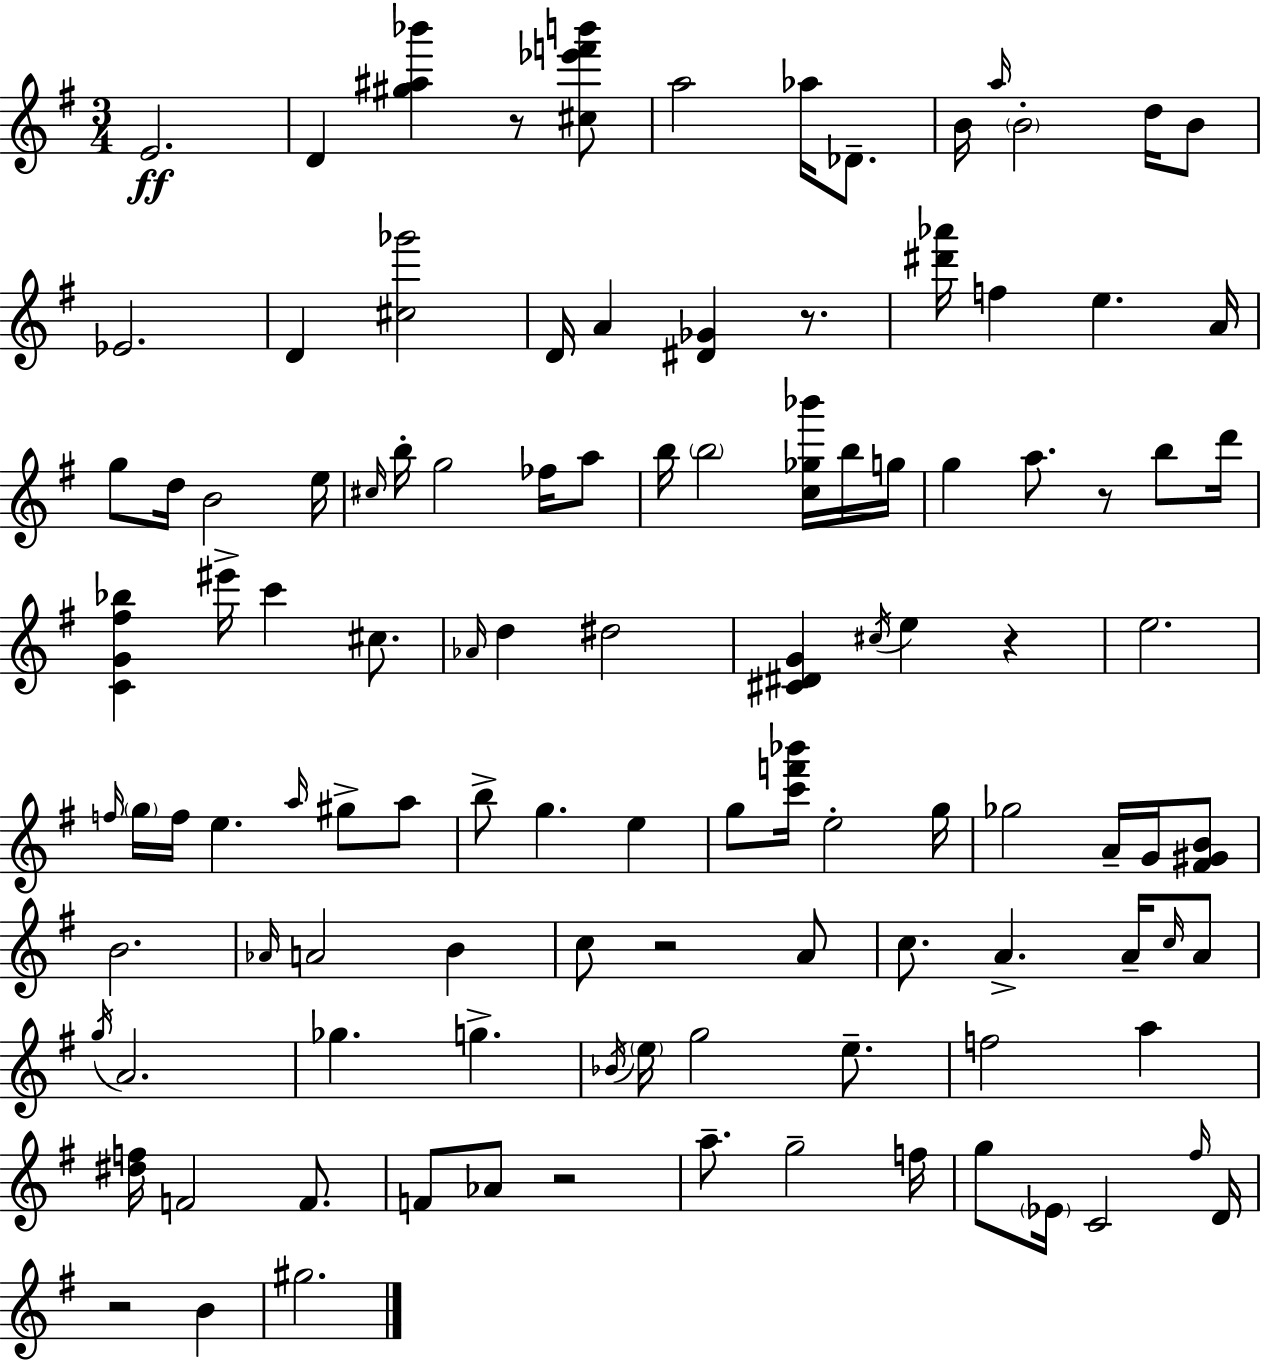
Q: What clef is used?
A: treble